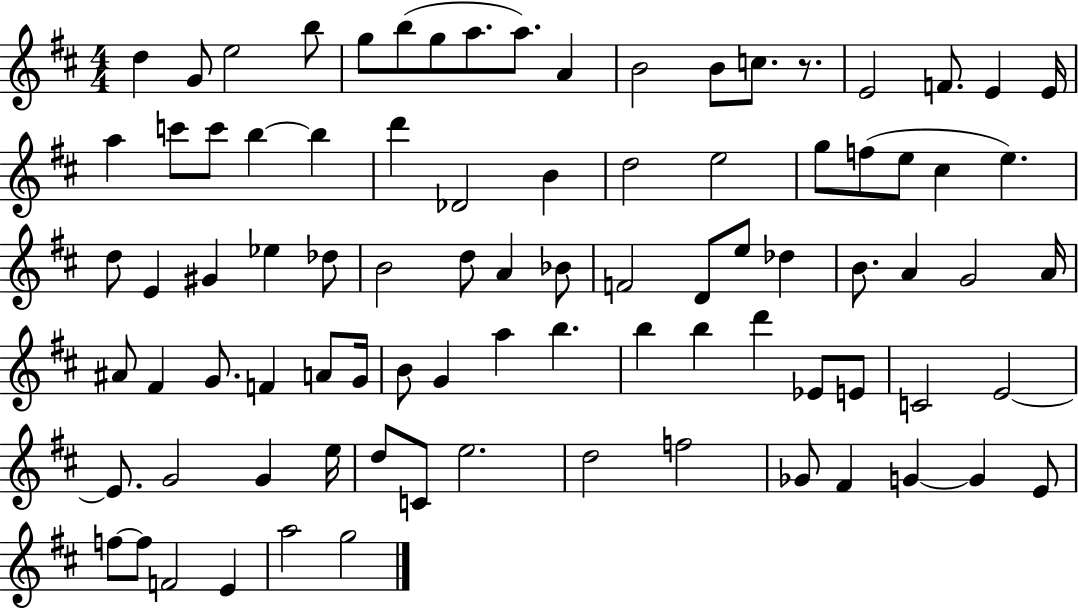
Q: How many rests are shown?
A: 1